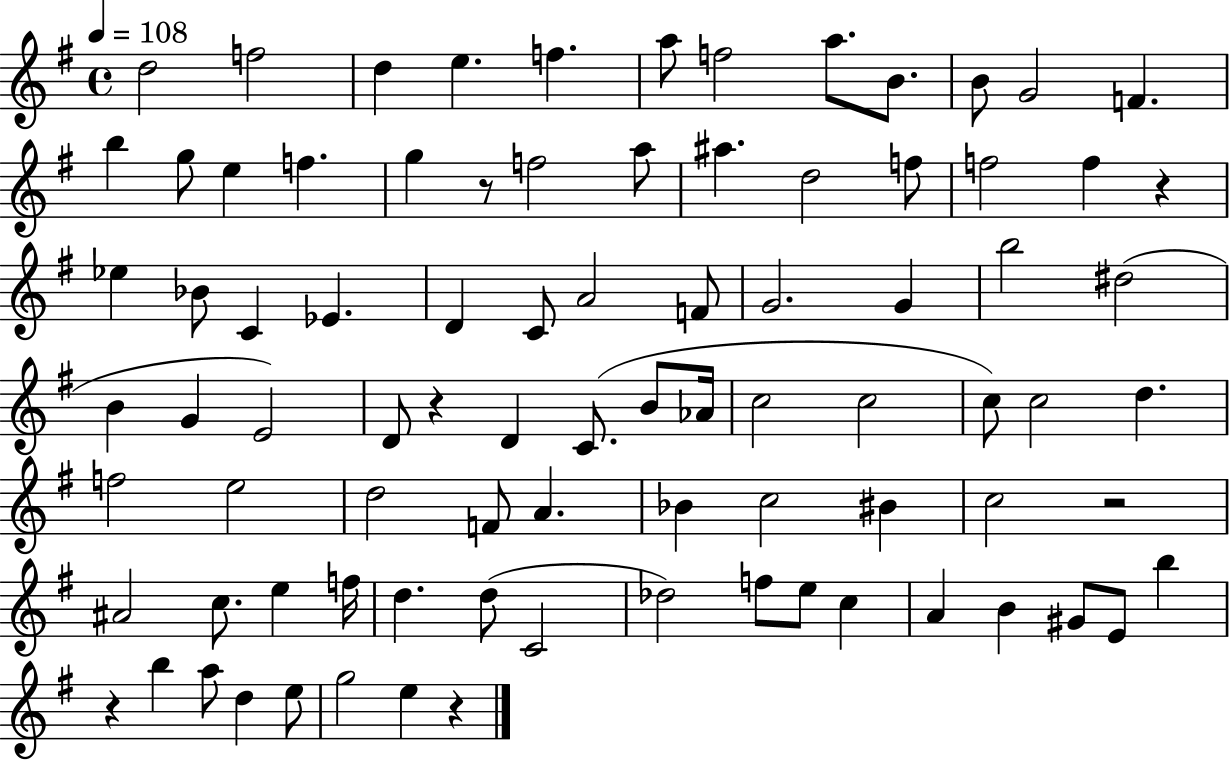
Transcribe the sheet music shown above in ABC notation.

X:1
T:
M:C
L:1/8
Q:1/4=108
K:G
d4 =f4 | d2 e3 =f3 | a =f4 a3/2 B3/2 | B G4 =F3 |
b2 g e2 =f3 | g2 z =f4 a | ^a3 d4 =f | =f4 =f2 z2 |
_e2 _B C2 _E3 | D2 C A4 =F | G6 G2 | b4 (^d4 |
B2 G2 E4) | D z2 D2 (C3/2 B _A/2 | c4 c4 | c) c4 d3 |
=f4 e4 | d4 =F A3 | _B2 c4 ^B2 | c4 z4 |
^A4 c3/2 e2 =f/2 | d3 (d C4 | _d4) =f e c2 | A2 B2 ^G E b2 |
z2 b2 a d2 e | g4 e2 z2 |]